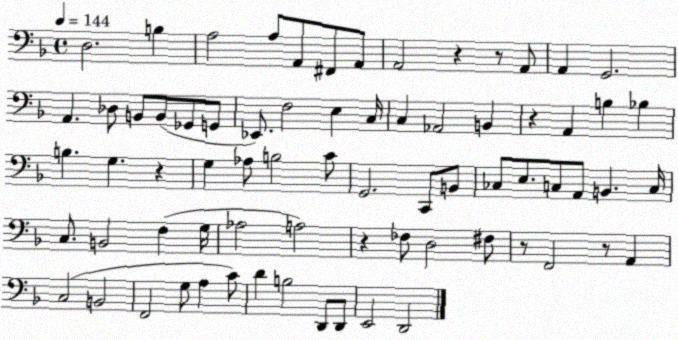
X:1
T:
M:C
L:1/8
Q:1/4=144
K:F clef=bass
D,6 =B,2 | A,4 A, A,, ^F,, A,, | A,,4 z2 z A,, | A,,2 G,,6 |
A,,3 _D, =B,, (=B,, _G,, =G,, | _E,,3/2) F,4 =E,2 C,/2 | C,2 _A,,4 =B,,2 | z2 A,,2 =B,2 _B,2 |
=B,3 G,3 z2 | G,2 _A, =B,4 C | G,,6 C,, =B,, | _C, E,3/2 =C, A,, =B,,3 =C,/2 |
C,3/2 =B,,4 (F,2 G,/2 | _A,4 =A,4) | z2 _F, D,4 ^F, | z F,,4 z A,,2 |
(C,4 =B,,4 | F,,4 G, A,2 C) | D2 =B,4 D,, D,, | E,,4 D,,4 |]